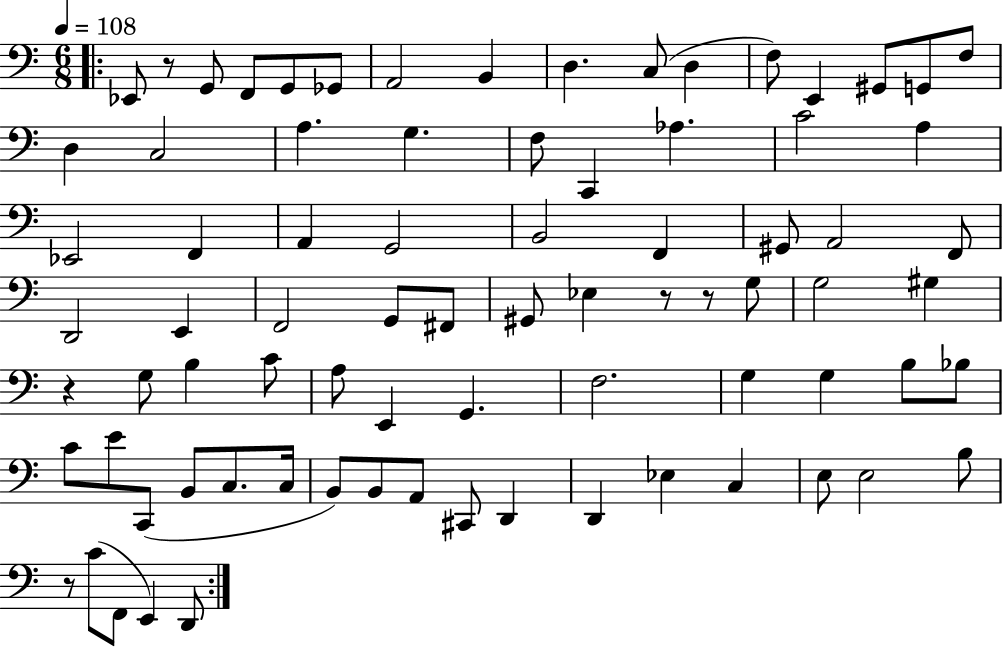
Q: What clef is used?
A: bass